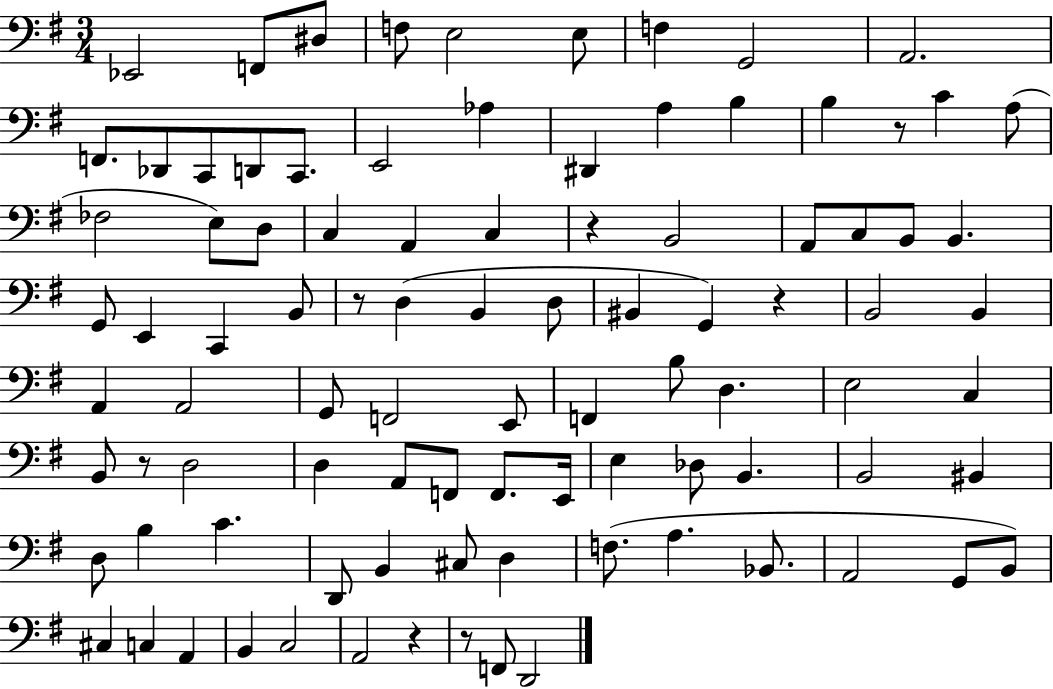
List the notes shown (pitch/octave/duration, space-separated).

Eb2/h F2/e D#3/e F3/e E3/h E3/e F3/q G2/h A2/h. F2/e. Db2/e C2/e D2/e C2/e. E2/h Ab3/q D#2/q A3/q B3/q B3/q R/e C4/q A3/e Fb3/h E3/e D3/e C3/q A2/q C3/q R/q B2/h A2/e C3/e B2/e B2/q. G2/e E2/q C2/q B2/e R/e D3/q B2/q D3/e B#2/q G2/q R/q B2/h B2/q A2/q A2/h G2/e F2/h E2/e F2/q B3/e D3/q. E3/h C3/q B2/e R/e D3/h D3/q A2/e F2/e F2/e. E2/s E3/q Db3/e B2/q. B2/h B#2/q D3/e B3/q C4/q. D2/e B2/q C#3/e D3/q F3/e. A3/q. Bb2/e. A2/h G2/e B2/e C#3/q C3/q A2/q B2/q C3/h A2/h R/q R/e F2/e D2/h